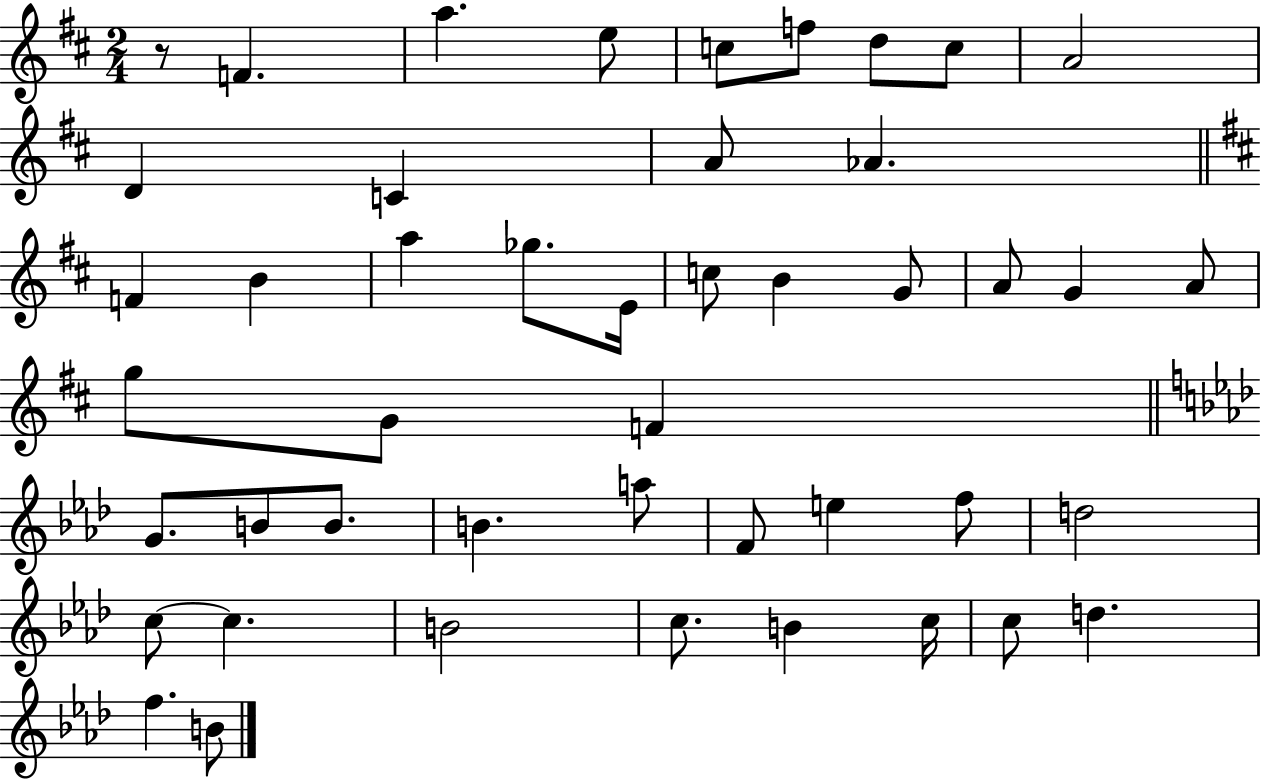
X:1
T:
M:2/4
L:1/8
K:D
z =F3 | a3 e | =c =f d =c | A4 |
D2 =C2 | A _A3 ||
K:D
=F2 B2 | a2 _g3/2 E/2 | =c B2 G | A G2 A |
g G =F2 ||
K:Fm
G3/2 =B =B3/2 | =B3 =a | F =e2 f | =d4 |
c- c3 | =B4 | c3/2 =B2 c/2 | c =d3 |
f3 =B |]